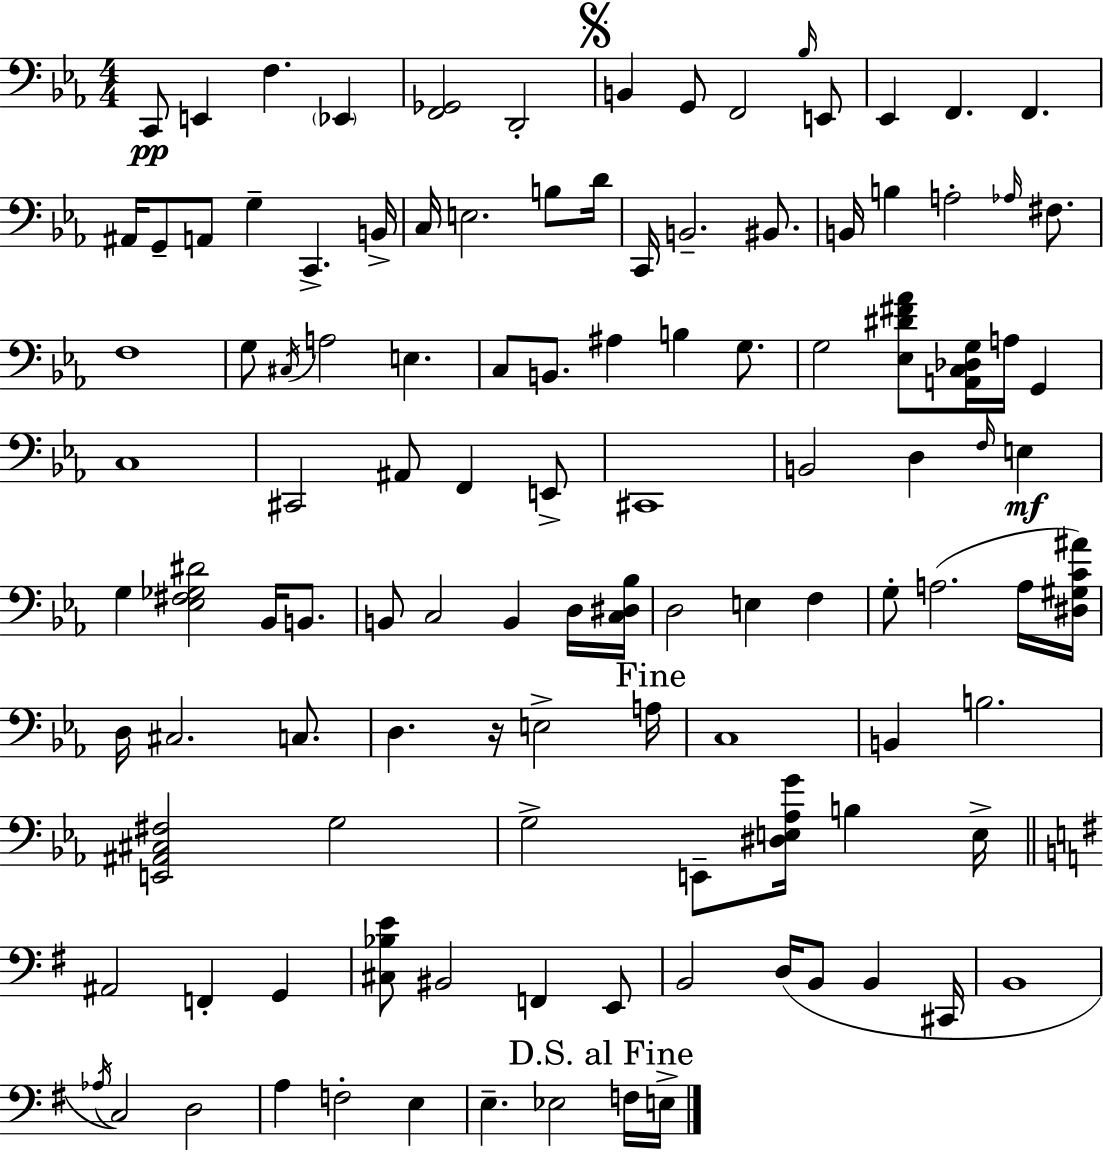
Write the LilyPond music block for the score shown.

{
  \clef bass
  \numericTimeSignature
  \time 4/4
  \key c \minor
  c,8\pp e,4 f4. \parenthesize ees,4 | <f, ges,>2 d,2-. | \mark \markup { \musicglyph "scripts.segno" } b,4 g,8 f,2 \grace { bes16 } e,8 | ees,4 f,4. f,4. | \break ais,16 g,8-- a,8 g4-- c,4.-> b,16-> | c16 e2. b8 d'16 | c,16 b,2.-- bis,8. | b,16 b4 a2-. \grace { aes16 } fis8. | \break f1 | g8 \acciaccatura { cis16 } a2 e4. | c8 b,8. ais4 b4 g8. | g2 <ees dis' fis' aes'>8 <a, c des g>16 a16 g,4 | \break c1 | cis,2 ais,8 f,4 e,8-> | cis,1 | b,2 d4 \grace { f16 } e4\mf | \break g4 <ees fis ges dis'>2 bes,16 b,8. | b,8 c2 b,4 d16 <c dis bes>16 | d2 e4 f4 | g8-. a2.( a16 <dis gis c' ais'>16) | \break d16 cis2. c8. | d4. r16 e2-> a16 | \once \override Score.RehearsalMark.break-visibility = #begin-of-line-invisible \once \override Score.RehearsalMark.self-alignment-X = #RIGHT \mark "Fine" c1 | b,4 b2. | \break <e, ais, cis fis>2 g2 | g2-> e,8-- <dis e aes g'>16 b4 e16-> | \bar "||" \break \key e \minor ais,2 f,4-. g,4 | <cis bes e'>8 bis,2 f,4 e,8 | b,2 d16( b,8 b,4 cis,16 | b,1 | \break \acciaccatura { aes16 }) c2 d2 | a4 f2-. e4 | e4.-- ees2 f16 e16-> | \once \override Score.RehearsalMark.break-visibility = #begin-of-line-invisible \once \override Score.RehearsalMark.self-alignment-X = #RIGHT \mark "D.S. al Fine" \bar "|."
}